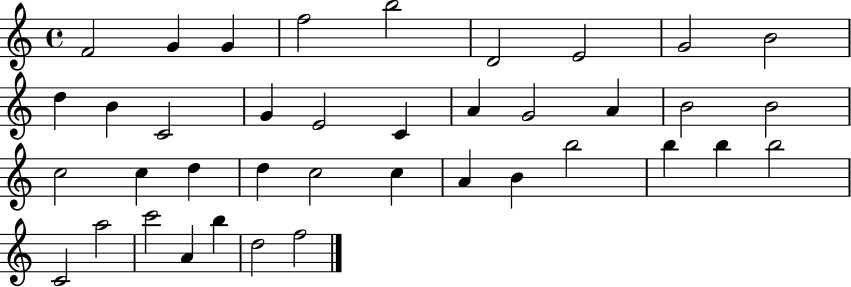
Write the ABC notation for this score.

X:1
T:
M:C
L:1/8
K:C
F4 G2 G2 | f4 b4 | D4 E4 | G4 B4 |
d2 B2 C4 | G2 E4 C2 | A2 G4 A2 | B4 B4 |
c4 c2 d2 | d2 c4 c2 | A2 B2 b4 | b2 b2 b4 |
C4 a4 | c'4 A2 b2 | d4 f4 |]